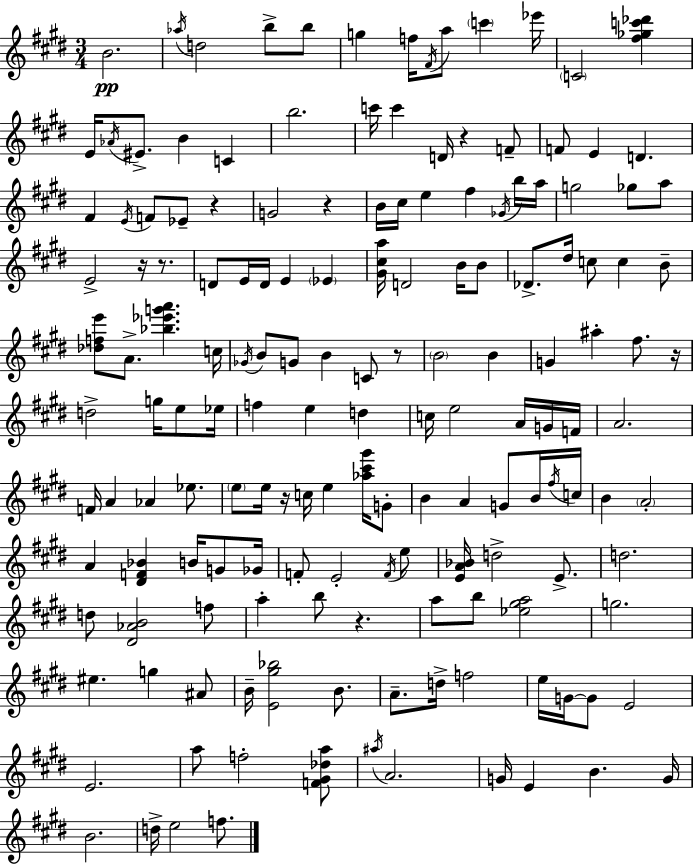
X:1
T:
M:3/4
L:1/8
K:E
!pp!B6 | {/_a/2} =d4 !accent!b b | =g2 =f/2 {/^F/2} a =c'2 _e'/2 | =C4 [f_g=c'_d']2 |
E/2 {/_A/2} !accent!^E3/2 B2 =C2 | b6 | =c'/2 =c'2 =D/2 z2 !tenuto!=F | =F E2 =D3 |
F2 {/E/2} =F !tenuto!_E z2 | =G4 z2 | B/2 c/2 e2 f2 {/_G/2} b/2 a/2 | =g4 _g a |
!accent!E4 z/2 z3/2 | =D E/2 =D/2 E2 _E2 | [Gca]/2 =D4 B/2 B | !accent!_D3/2 ^d/2 =c =c2 !tenuto!B |
[_d=fe'] !accent!A3/2 [_b_e'=g'a']3 =c/2 | {/_G/2} B =G B2 =C z | B4 B2 | =G2 .^a2 f3/2 z/2 |
!accent!=d4 =g/2 e _e/2 | =f2 e2 =d2 | =c/2 e4 A/2 =G/2 =F/2 | A6 |
=F/2 A2 _A2 _e3/2 | e e/2 z/2 =c/2 e2 [_a^c'g']/2 .=G | B2 A2 =G B/2 {/f/2} =c/2 | B2 .A4 |
A2 [D=F_B]2 =B/2 =G _G/2 | .=F .E4 {/=F/2} e | [EA_B]/2 !accent!=d4 !accent!E3/2 | =d6 |
=d [^D_AB]4 =f | .a2 b z3 | a b [_ega]4 | =g6 |
^e3 =g2 ^A | !tenuto!B/2 [Eg_b]4 =B3/2 | !tenuto!A3/2 !accent!=d/2 =f4 | e/2 =G/2- =G E4 |
E6 | a .=f4 [=FG_da] | {/^a/2} =A6 | =G/2 E2 B3 =G/2 |
B6 | !accent!=d/2 e4 =f3/2 |]